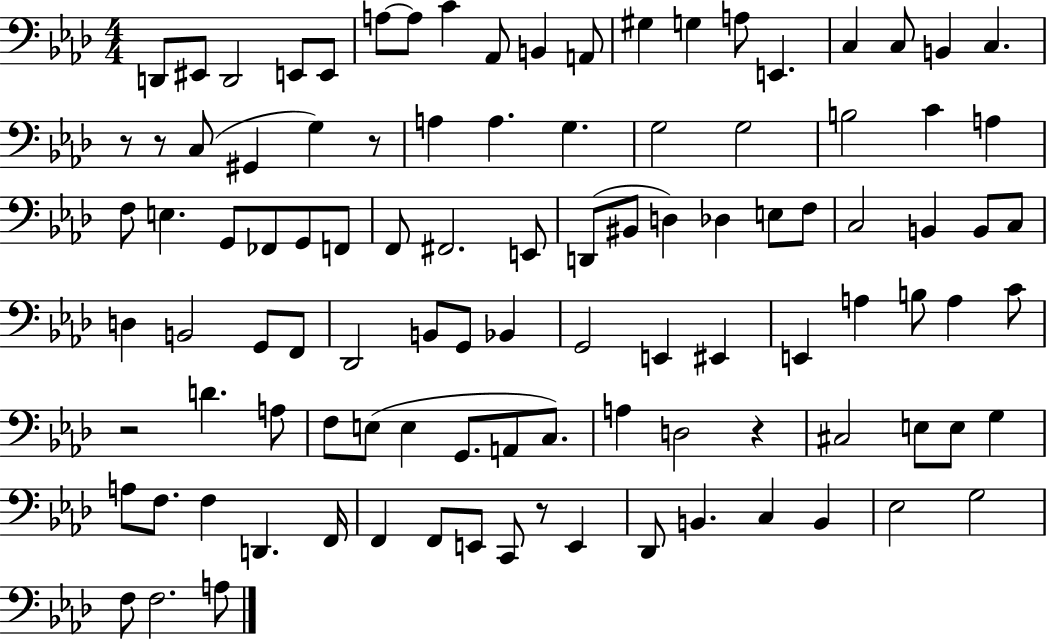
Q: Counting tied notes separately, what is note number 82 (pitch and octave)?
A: F3